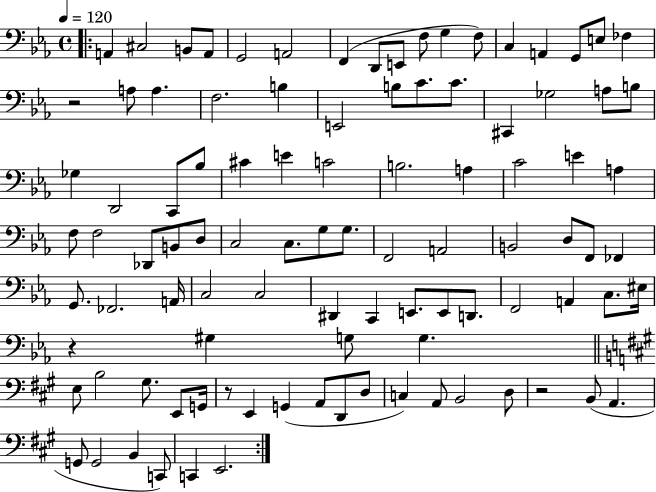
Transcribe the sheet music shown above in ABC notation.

X:1
T:
M:C
L:1/8
Q:1/4=120
K:Eb clef=bass
|: =A,,2 ^C,4 =B,, =A,, | G,,4 =A,,4 | (F,,2 D,, =E,, F, G,2 F,) | C,2 =A,,2 G,, =E, _F,2 |
z4 =A, =A,3 | F,6 =B,2 | =E,,4 =B, C3/2 C3/2 | ^C,,2 _G,4 =A, =B, |
_G,2 D,,4 C,, B, | ^C2 =E2 =C4 | =B,6 =A,2 | C4 =E2 =A,2 |
F, F,4 _D,, =B,, =D, | C,4 C,3/2 G, G,3/2 | F,,4 =A,,4 | =B,,4 D, F,, _F,,2 |
G,,3/2 _F,,6 =A,,/2 | C,4 C,4 | ^D,,2 C,,2 =E,,3/2 =E,, =D,,3/2 | F,,4 =A,,2 C,3/2 ^E,/2 |
z2 ^G,2 =G, =G,3 ||
K:A clef=bass
E, B,4 G,3/2 E,, =G,,/2 | z E,,2 (=G,,2 A,, D,, D, | =C,2) A,, B,,4 D, | z4 (B,, A,,3 |
=G,, =G,,4 B,,2 =C,,) | =C,,2 E,,6 :|